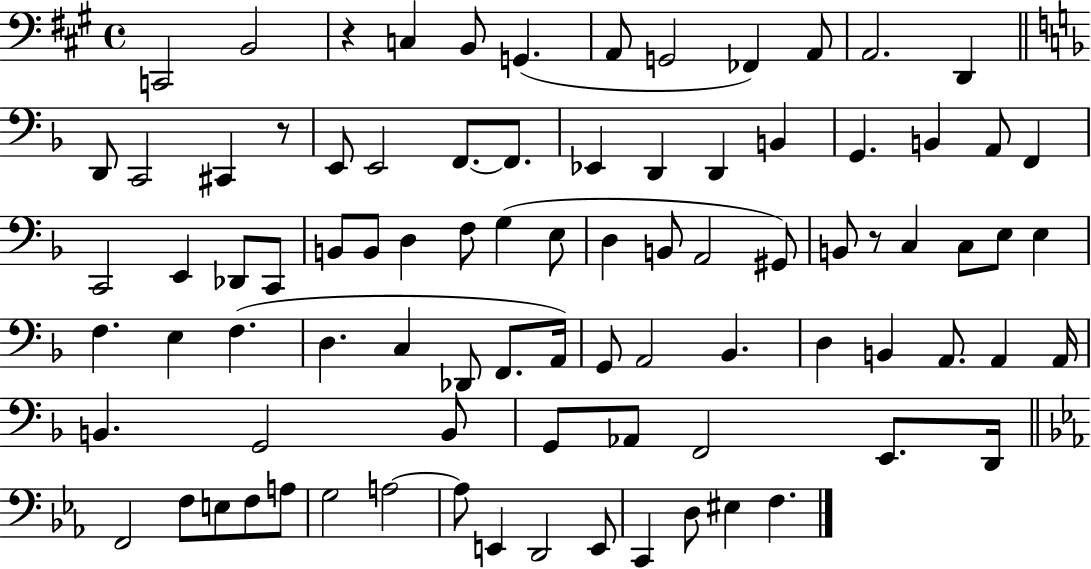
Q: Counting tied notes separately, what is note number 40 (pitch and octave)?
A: G#2